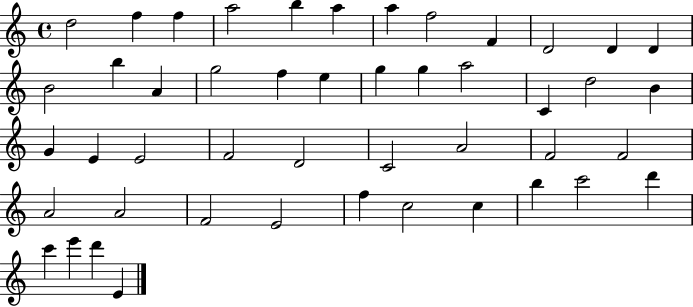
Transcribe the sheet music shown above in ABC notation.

X:1
T:
M:C
L:1/8
K:C
d4 f2 f2 | a4 b2 a2 | a2 f4 F2 | D4 D2 D2 |
B4 b2 A2 | g4 f2 e2 | g2 g2 a4 | C2 d4 B2 |
G2 E2 E4 | F4 D4 | C4 A4 | F4 F4 |
A4 A4 | F4 E4 | f2 c4 c2 | b2 c'4 d'2 |
c'2 e'2 d'2 E2 |]